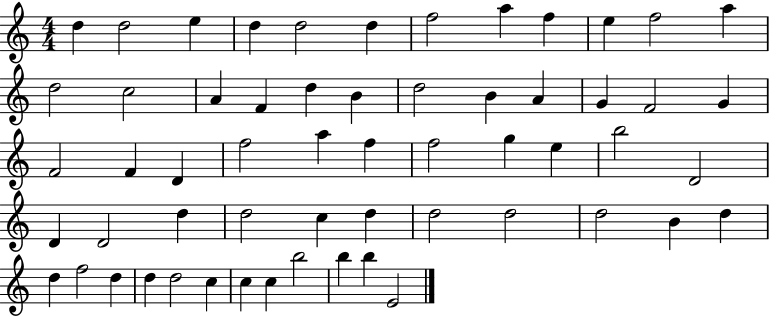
D5/q D5/h E5/q D5/q D5/h D5/q F5/h A5/q F5/q E5/q F5/h A5/q D5/h C5/h A4/q F4/q D5/q B4/q D5/h B4/q A4/q G4/q F4/h G4/q F4/h F4/q D4/q F5/h A5/q F5/q F5/h G5/q E5/q B5/h D4/h D4/q D4/h D5/q D5/h C5/q D5/q D5/h D5/h D5/h B4/q D5/q D5/q F5/h D5/q D5/q D5/h C5/q C5/q C5/q B5/h B5/q B5/q E4/h